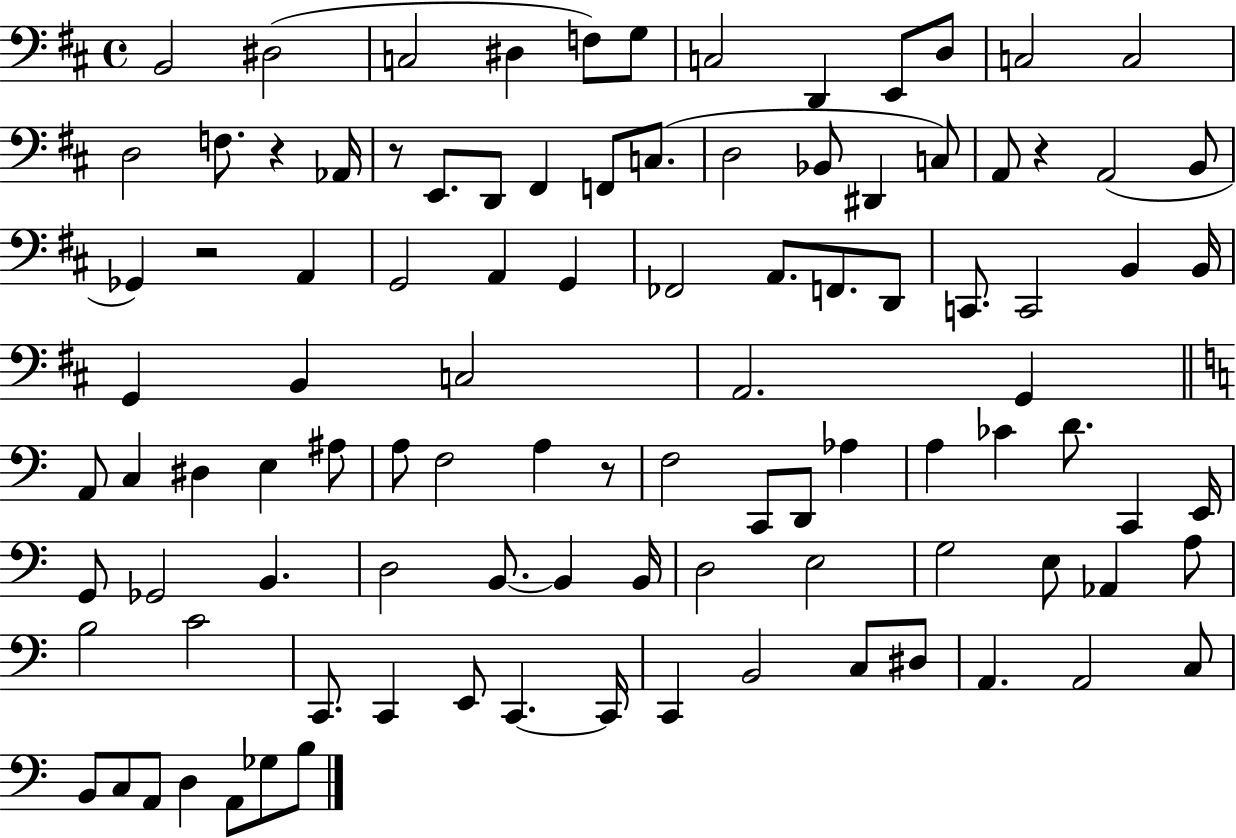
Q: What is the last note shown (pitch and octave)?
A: B3